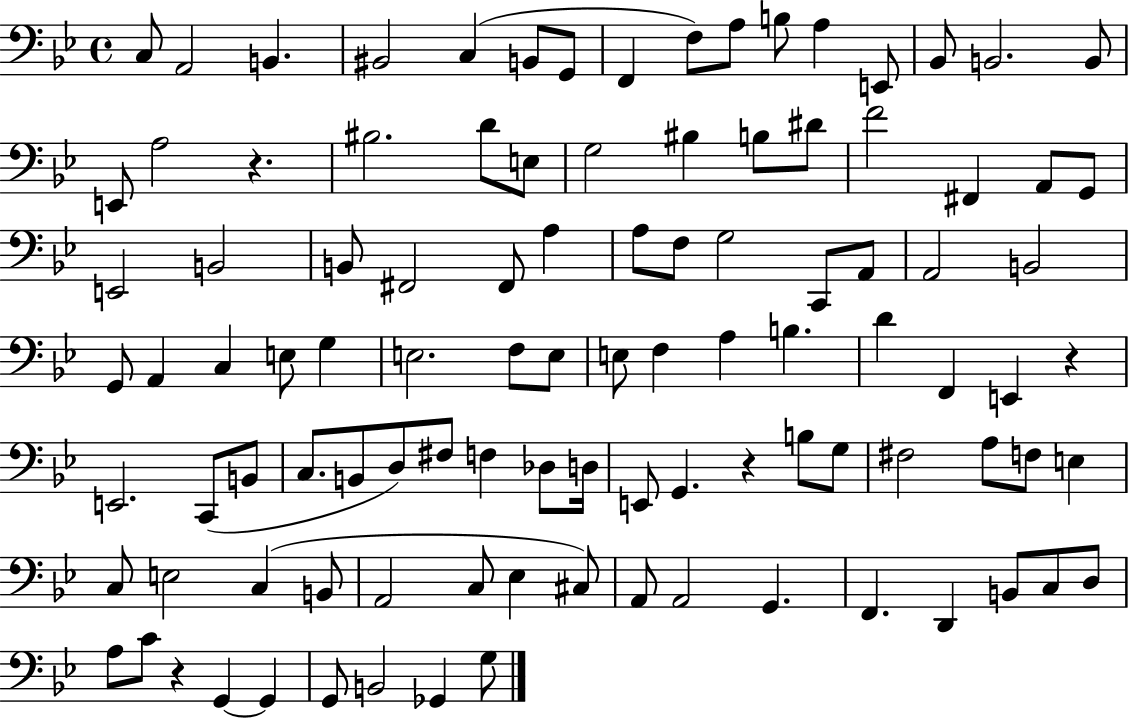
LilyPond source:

{
  \clef bass
  \time 4/4
  \defaultTimeSignature
  \key bes \major
  c8 a,2 b,4. | bis,2 c4( b,8 g,8 | f,4 f8) a8 b8 a4 e,8 | bes,8 b,2. b,8 | \break e,8 a2 r4. | bis2. d'8 e8 | g2 bis4 b8 dis'8 | f'2 fis,4 a,8 g,8 | \break e,2 b,2 | b,8 fis,2 fis,8 a4 | a8 f8 g2 c,8 a,8 | a,2 b,2 | \break g,8 a,4 c4 e8 g4 | e2. f8 e8 | e8 f4 a4 b4. | d'4 f,4 e,4 r4 | \break e,2. c,8( b,8 | c8. b,8 d8) fis8 f4 des8 d16 | e,8 g,4. r4 b8 g8 | fis2 a8 f8 e4 | \break c8 e2 c4( b,8 | a,2 c8 ees4 cis8) | a,8 a,2 g,4. | f,4. d,4 b,8 c8 d8 | \break a8 c'8 r4 g,4~ g,4 | g,8 b,2 ges,4 g8 | \bar "|."
}